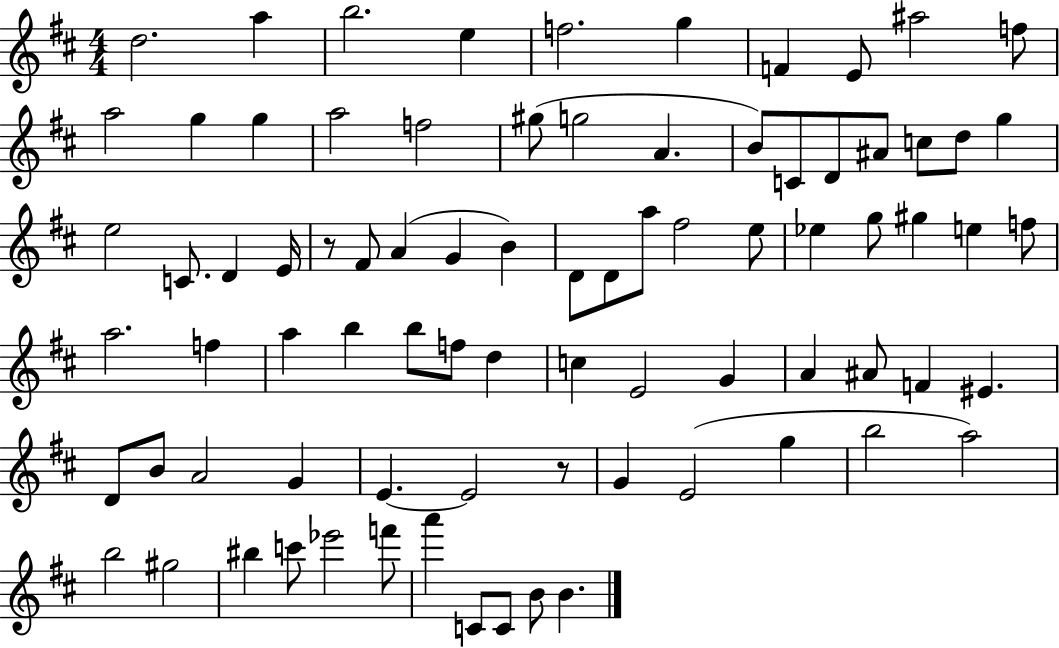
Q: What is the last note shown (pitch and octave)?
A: B4